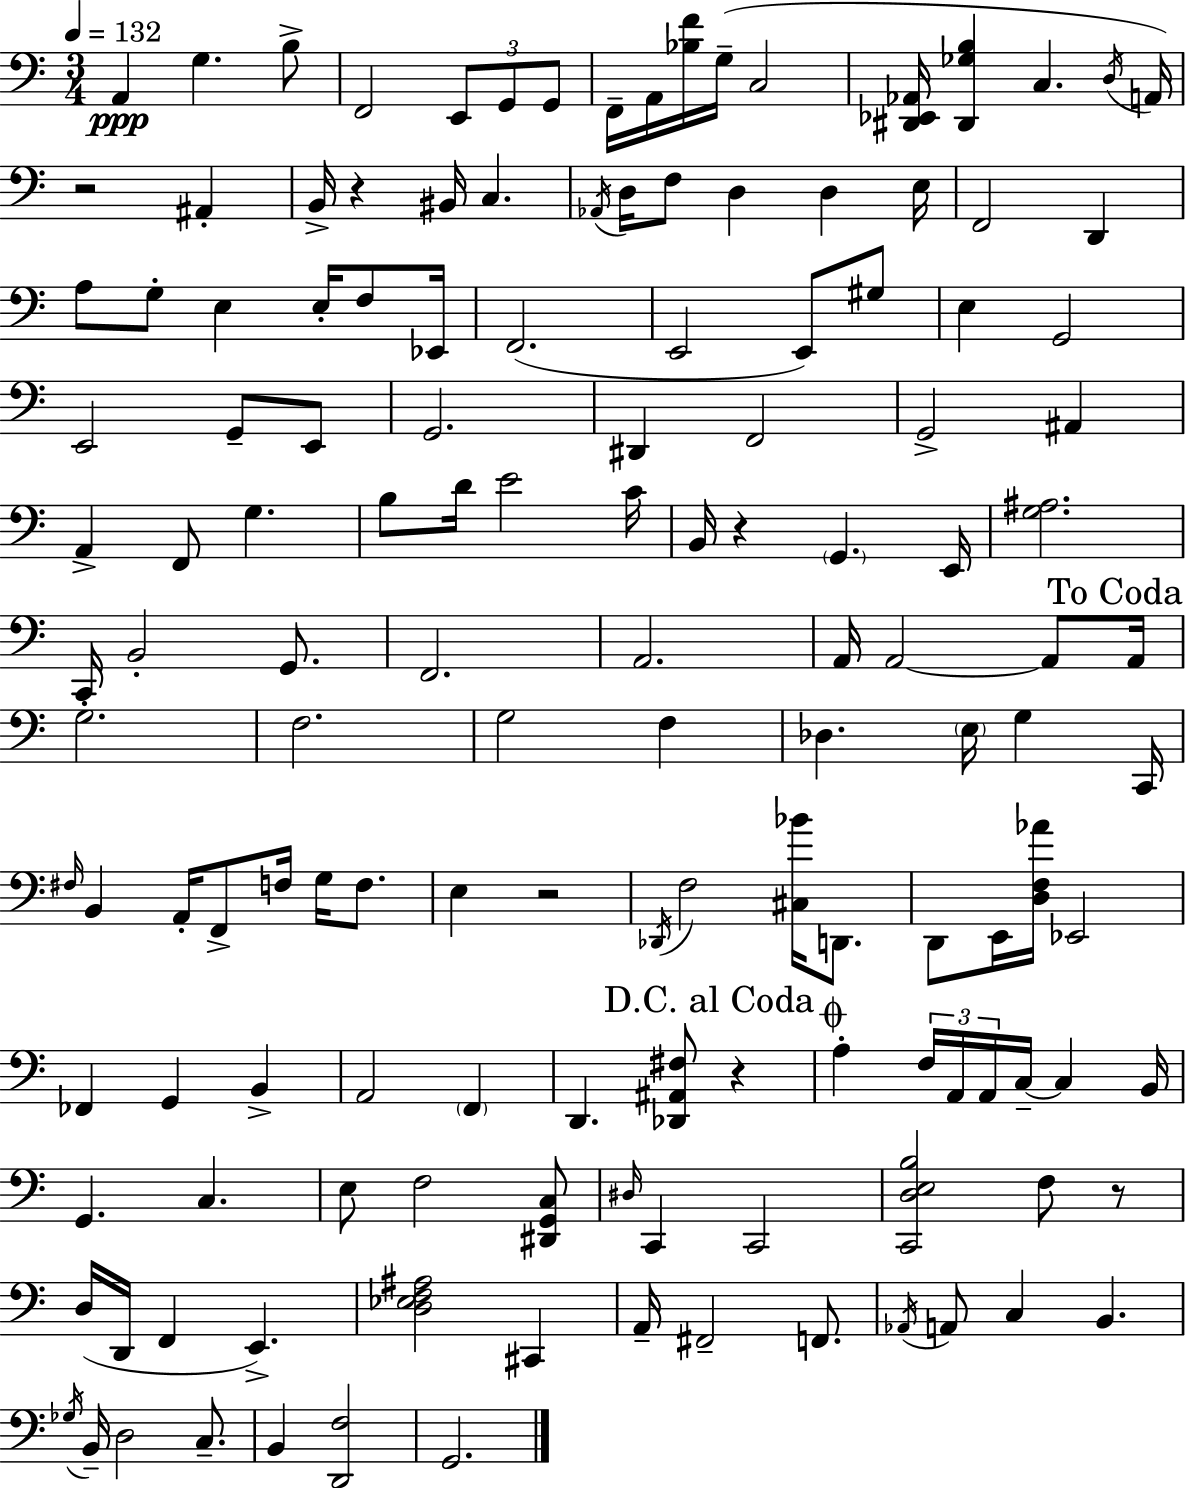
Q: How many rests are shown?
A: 6